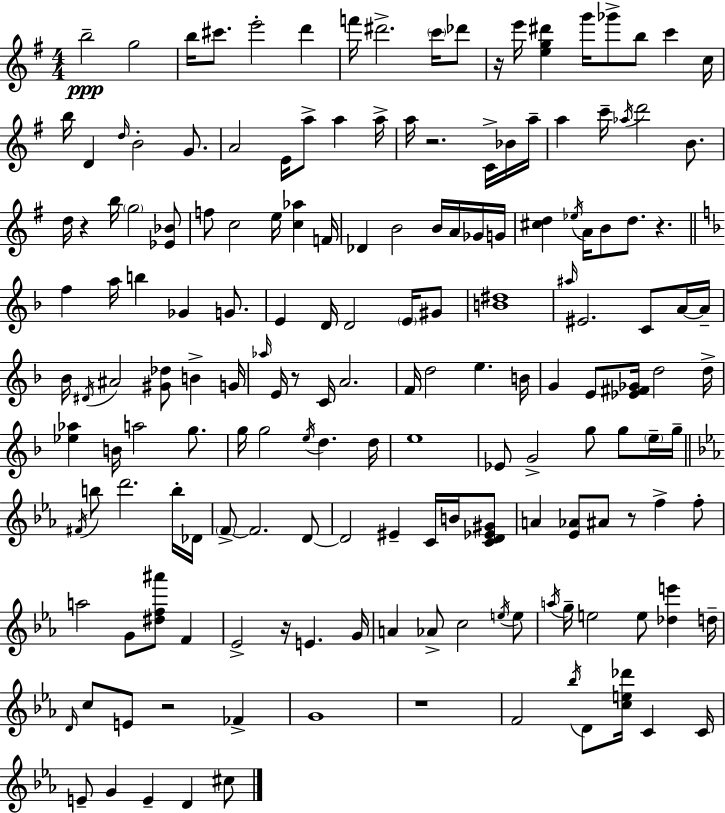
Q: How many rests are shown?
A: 9